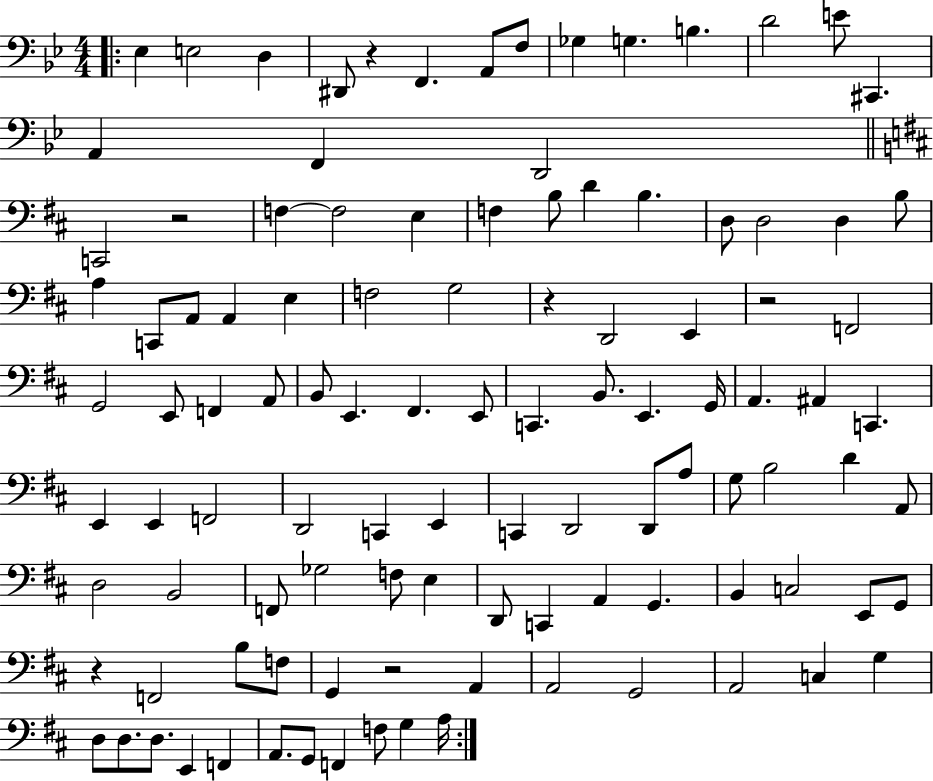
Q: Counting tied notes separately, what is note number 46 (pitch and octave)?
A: E2